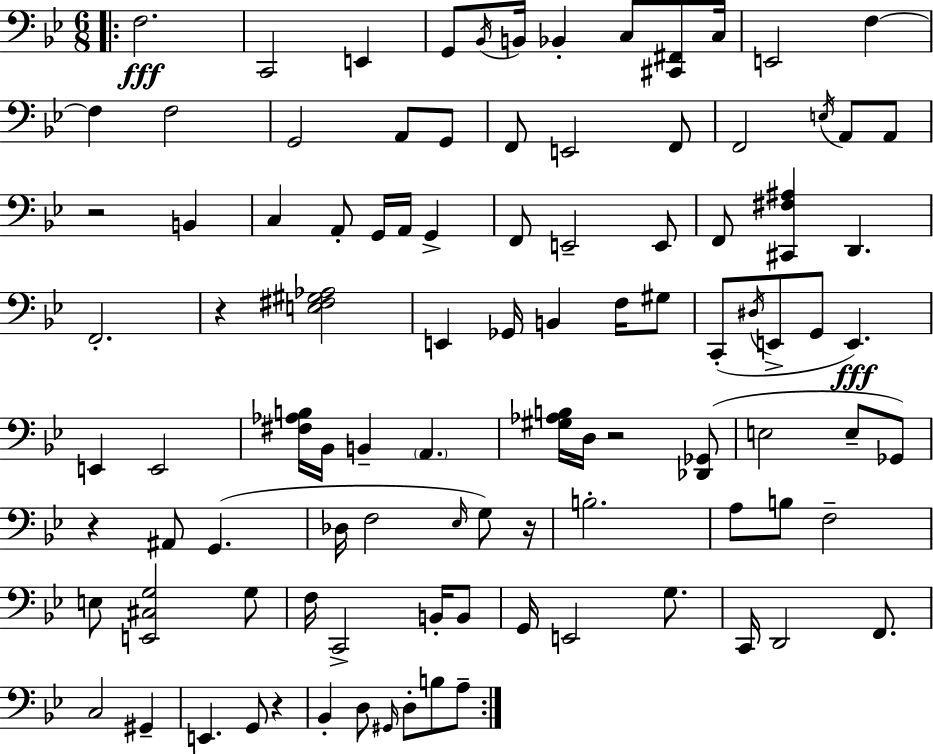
{
  \clef bass
  \numericTimeSignature
  \time 6/8
  \key g \minor
  \repeat volta 2 { \bar ".|:" f2.\fff | c,2 e,4 | g,8 \acciaccatura { bes,16 } b,16 bes,4-. c8 <cis, fis,>8 c16 | e,2 f4~ | \break f4 f2 | g,2 a,8 g,8 | f,8 e,2 f,8 | f,2 \acciaccatura { e16 } a,8 a,8 | \break r2 b,4 | c4 a,8-. g,16 a,16 g,4-> | f,8 e,2-- e,8 | f,8 <cis, fis ais>4 d,4. | \break f,2.-. | r4 <e fis gis aes>2 | e,4 ges,16 b,4 f16 gis8 | c,8-.( \acciaccatura { dis16 } e,8-> g,8 e,4.\fff) | \break e,4 e,2 | <fis aes b>16 bes,16 b,4-- \parenthesize a,4. | <gis aes b>16 d16 r2 <des, ges,>8( | e2 e8-- ges,8) | \break r4 ais,8 g,4.( | des16 f2 \grace { ees16 } g8) r16 | b2.-. | a8 b8 f2-- | \break e8 <e, cis g>2 g8 | f16 c,2-> b,16-. b,8 | g,16 e,2 g8. | c,16 d,2 f,8. | \break c2 gis,4-- | e,4. g,8 r4 | bes,4-. d8 \grace { gis,16 } d8-. b8 a8-- | }
}